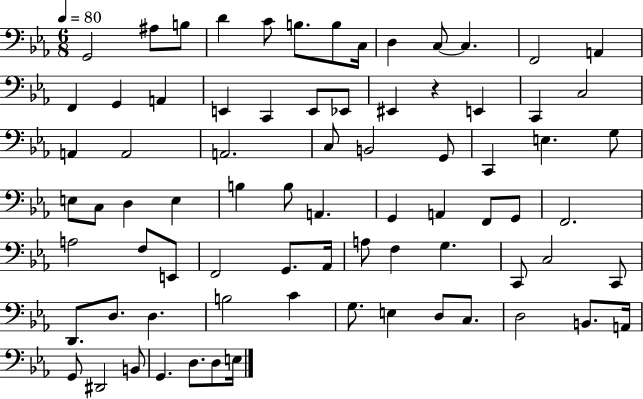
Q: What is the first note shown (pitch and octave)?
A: G2